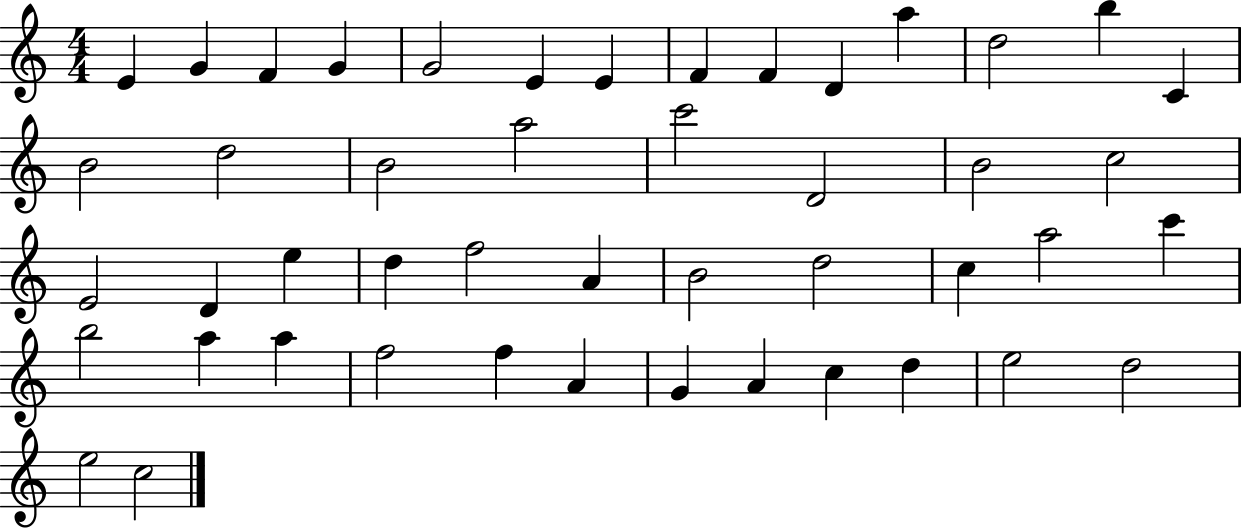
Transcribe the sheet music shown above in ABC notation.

X:1
T:
M:4/4
L:1/8
K:C
E2 G2 F2 G2 | G4 E2 E2 | F2 F2 D2 a2 | d4 b2 C2 |
B4 d4 | B4 a4 | c'4 D4 | B4 c4 |
E4 D2 e2 | d2 f4 A2 | B4 d4 | c2 a4 c'2 |
b4 a2 a2 | f4 f2 A2 | G2 A2 c2 d2 | e4 d4 |
e4 c4 |]